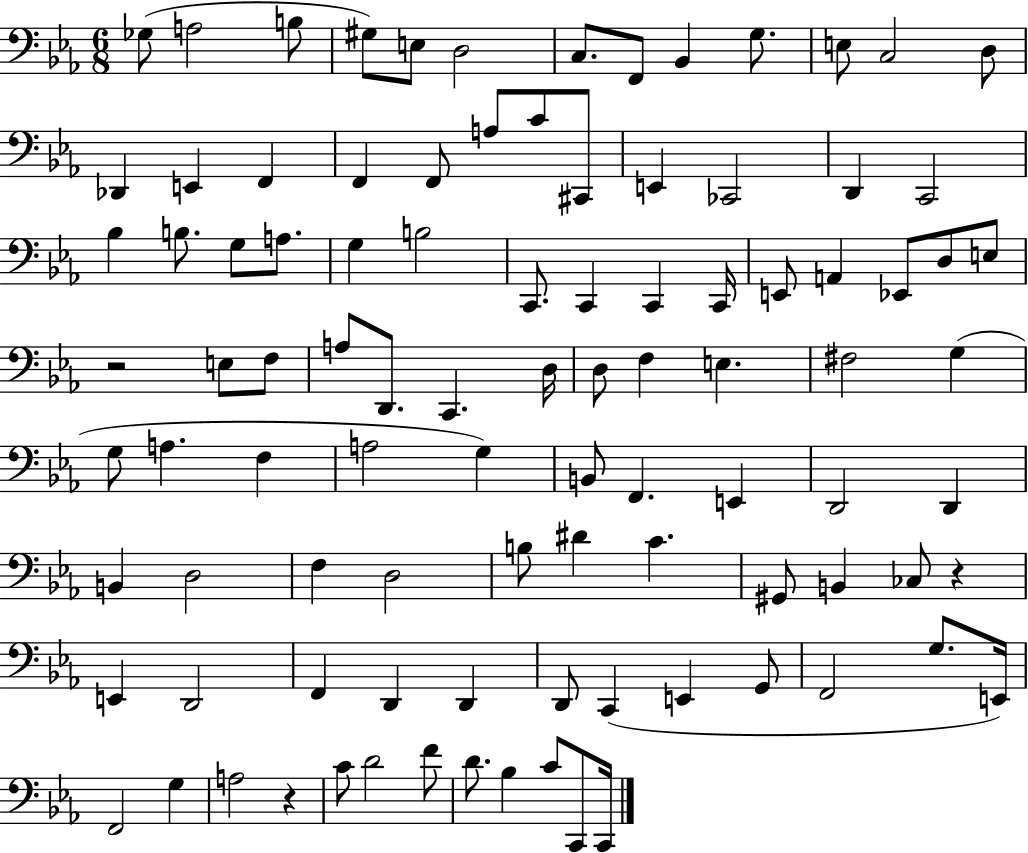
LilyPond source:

{
  \clef bass
  \numericTimeSignature
  \time 6/8
  \key ees \major
  ges8( a2 b8 | gis8) e8 d2 | c8. f,8 bes,4 g8. | e8 c2 d8 | \break des,4 e,4 f,4 | f,4 f,8 a8 c'8 cis,8 | e,4 ces,2 | d,4 c,2 | \break bes4 b8. g8 a8. | g4 b2 | c,8. c,4 c,4 c,16 | e,8 a,4 ees,8 d8 e8 | \break r2 e8 f8 | a8 d,8. c,4. d16 | d8 f4 e4. | fis2 g4( | \break g8 a4. f4 | a2 g4) | b,8 f,4. e,4 | d,2 d,4 | \break b,4 d2 | f4 d2 | b8 dis'4 c'4. | gis,8 b,4 ces8 r4 | \break e,4 d,2 | f,4 d,4 d,4 | d,8 c,4( e,4 g,8 | f,2 g8. e,16) | \break f,2 g4 | a2 r4 | c'8 d'2 f'8 | d'8. bes4 c'8 c,8 c,16 | \break \bar "|."
}